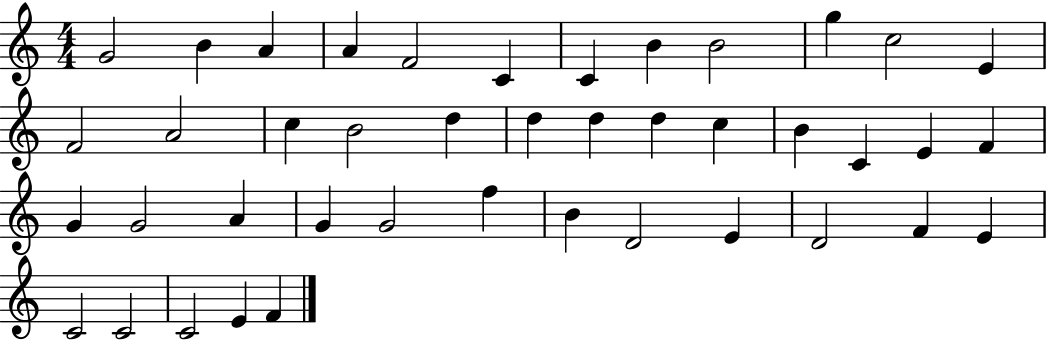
G4/h B4/q A4/q A4/q F4/h C4/q C4/q B4/q B4/h G5/q C5/h E4/q F4/h A4/h C5/q B4/h D5/q D5/q D5/q D5/q C5/q B4/q C4/q E4/q F4/q G4/q G4/h A4/q G4/q G4/h F5/q B4/q D4/h E4/q D4/h F4/q E4/q C4/h C4/h C4/h E4/q F4/q